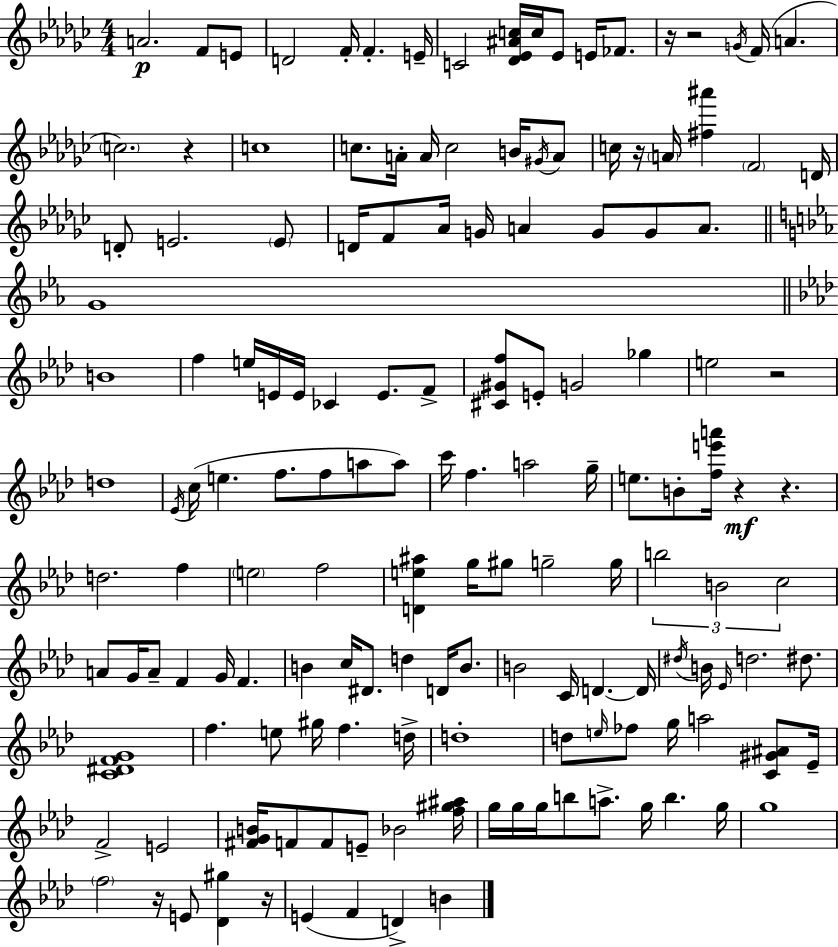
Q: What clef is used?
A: treble